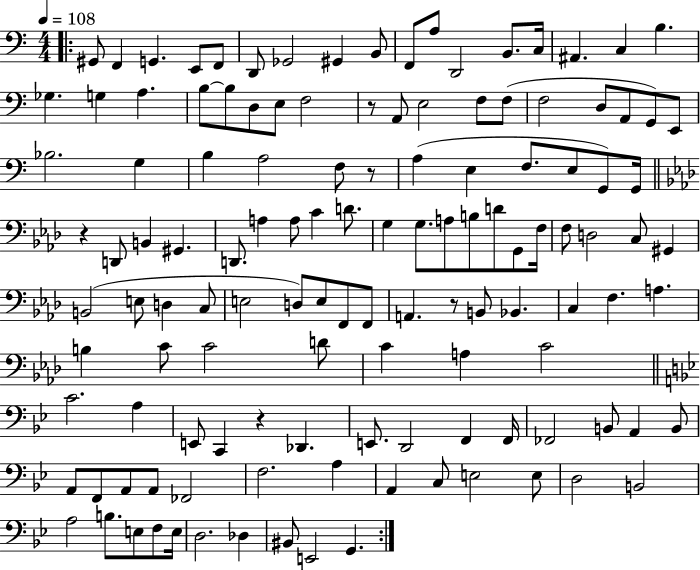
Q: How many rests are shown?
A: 5